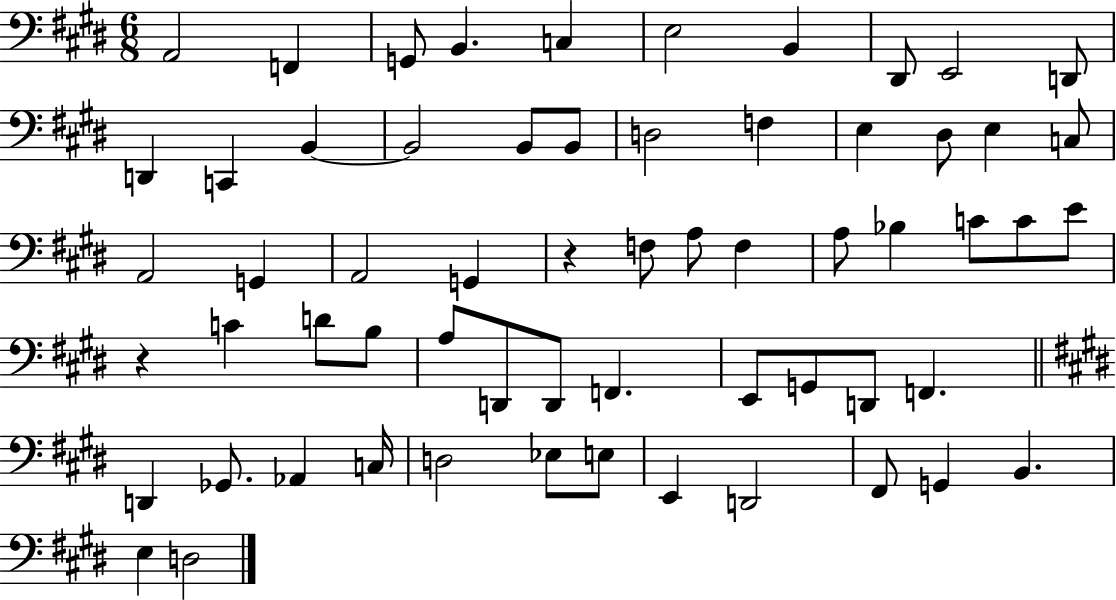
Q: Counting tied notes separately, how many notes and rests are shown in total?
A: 61